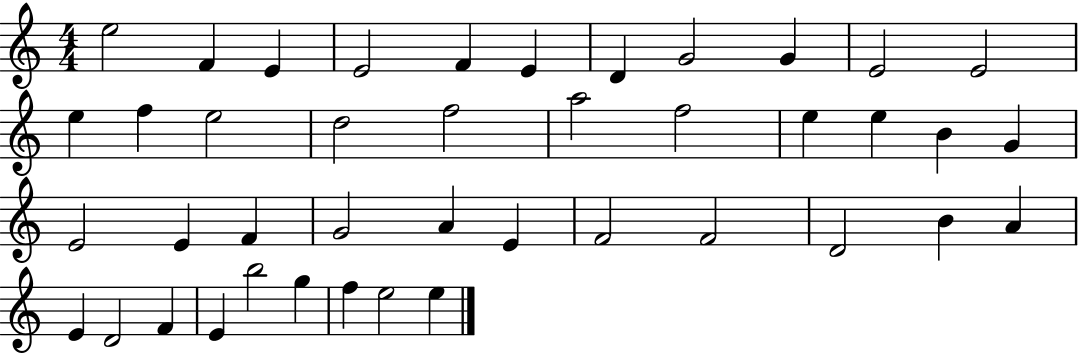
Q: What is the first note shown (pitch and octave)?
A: E5